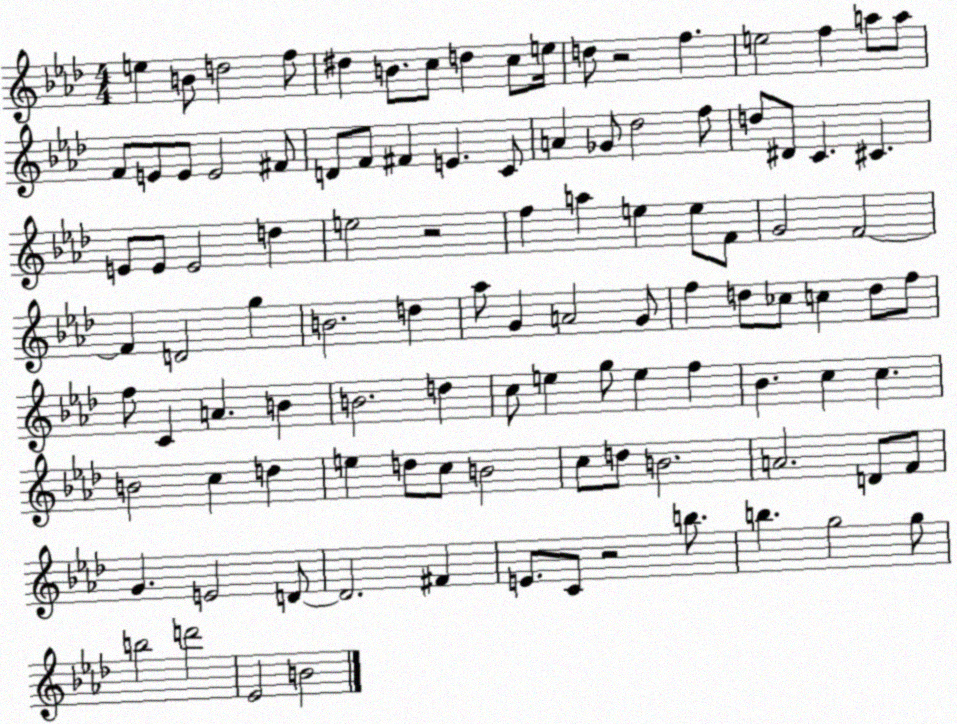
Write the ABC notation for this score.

X:1
T:
M:4/4
L:1/8
K:Ab
=e2 =B =d4 f | ^d2 =B3/2 c =d2 c =e/2 | =d z4 f3 | =e4 f2 =a =a |
F =E =E =E4 ^F | =D F ^F2 =E3 C | =A2 _G d4 f | =d ^D C3 ^C3 |
=E =E =E4 =d2 | =e4 z4 | f2 =a2 =e2 =e F | G4 F4- |
F2 =D4 g2 | =B6 =d2 | a G2 =A4 G | f2 =d _c =c2 =d f |
f C2 =A3 =B2 | =B6 =d2 | c =e2 g =e2 f2 | B3 c2 c3 |
=B4 c2 =d2 | =e2 =d c =B4 | c =d =B6 | =A6 =D F |
G3 =E4 =D- | =D6 ^F2 | =E3/2 C z4 =b3/2 | =b3 g4 g |
=b4 =d'4 | E4 =B4 |]